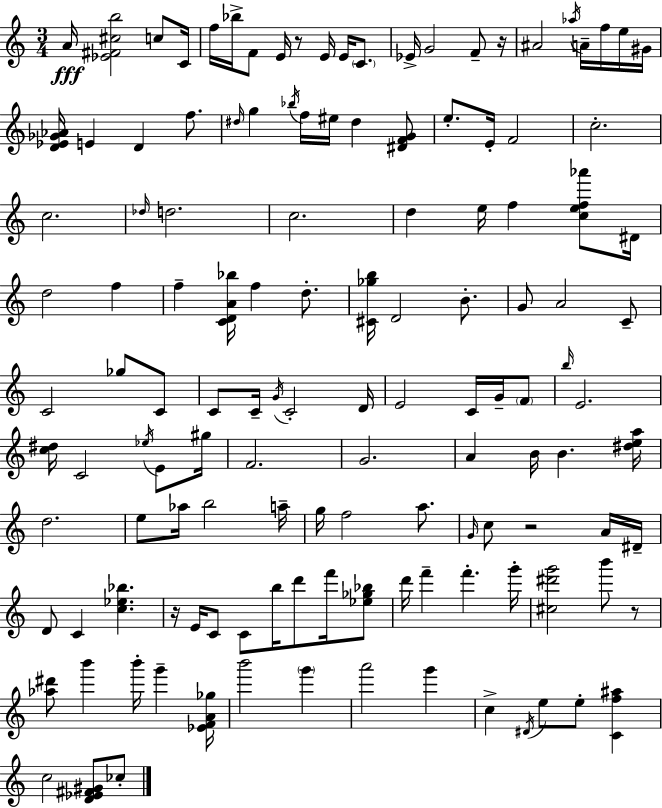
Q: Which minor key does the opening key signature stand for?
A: A minor